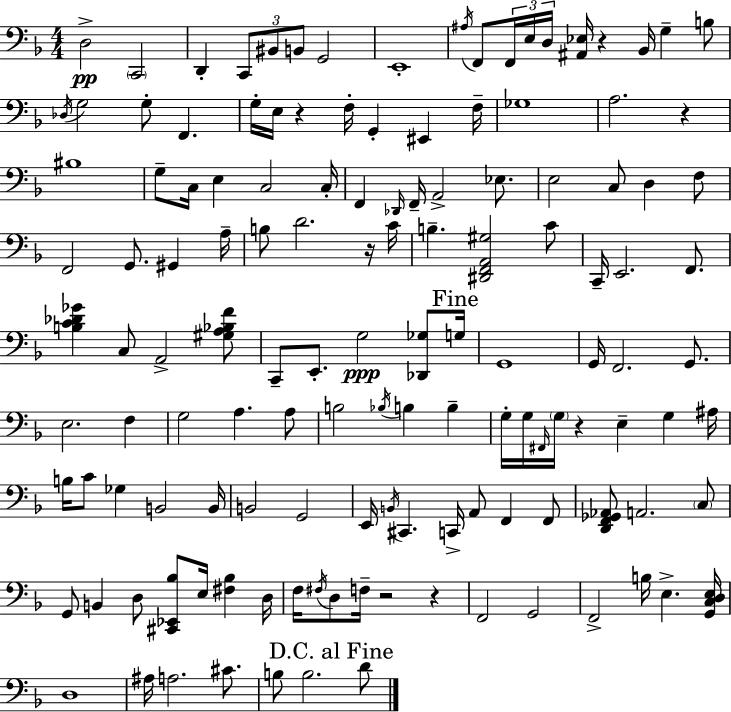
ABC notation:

X:1
T:
M:4/4
L:1/8
K:F clef=bass
!pp!!accent!D,4 C,,4 | .D,,2 (3C,, ^B,, =B,, G,,4 | .E,,8 | {/^A,/2} F,, (3F,,/2 E,/2 D,/2 [^A,,_E,]/2 z2 B,,/2 !tenuto!G,2 =B, |
{/_D,/2} G,4 .G, F,,3 | .G,/2 E,/2 z2 .F,/2 .G,,2 ^E,,2 !tenuto!F,/2 | _G,8 | A,6 z2 |
^B,8 | !tenuto!G, C,/2 E,2 C,4 .C,/2 | F,,2 {_D,,/2} !tenuto!F,,/2 !accent!A,,4 _E,3/2 | E,4 C, D,2 F, |
F,,4 G,,3/2 ^G,,2 !tenuto!A,/2 | =B, D6 z/2 C/2 | !tenuto!=B,3 [^D,,F,,A,,^G,]4 C | !tenuto!C,,/2 E,,6 F,,3/2 |
[=B,C_D_G]2 C, !accent!A,,4 [^G,A,_B,F] | !tenuto!C,, .E,,3/2 !ppp!G,4 [_D,,_G,] =G,/2 "^Fine"| G,,8 | G,,/2 F,,6 G,,3/2 |
E,6 F,2 | G,4 A,3 A, | =B,4 {/_B,/2} =B,2 !tenuto!=B,2 | .G,/2 G,/2 {^F,,/2} G,/2 z2 !tenuto!E,2 G,2 ^A,/2 |
=B,/2 C _G,2 =B,,4 =B,,/2 | =B,,4 G,,4 | E,,/2 {/=B,,/2} ^C,,3 !accent!=C,,/2 A,, F,,2 F,, | [D,,F,,_G,,_A,,] =A,,6 C, |
G,, =B,,2 D, [^C,,_E,,_B,] =E,/2 [^F,_B,]2 D,/2 | F,/2 {/^F,/2} D, !tenuto!=F,/2 z4 z2 | F,,4 G,,4 | !accent!F,,4 =B,/2 !accent!E,3 [G,,C,D,E,]/2 |
D,8 | ^A,/2 =A,6 ^C3/2 | =B, =B,6 D "^D.C. al Fine"|]